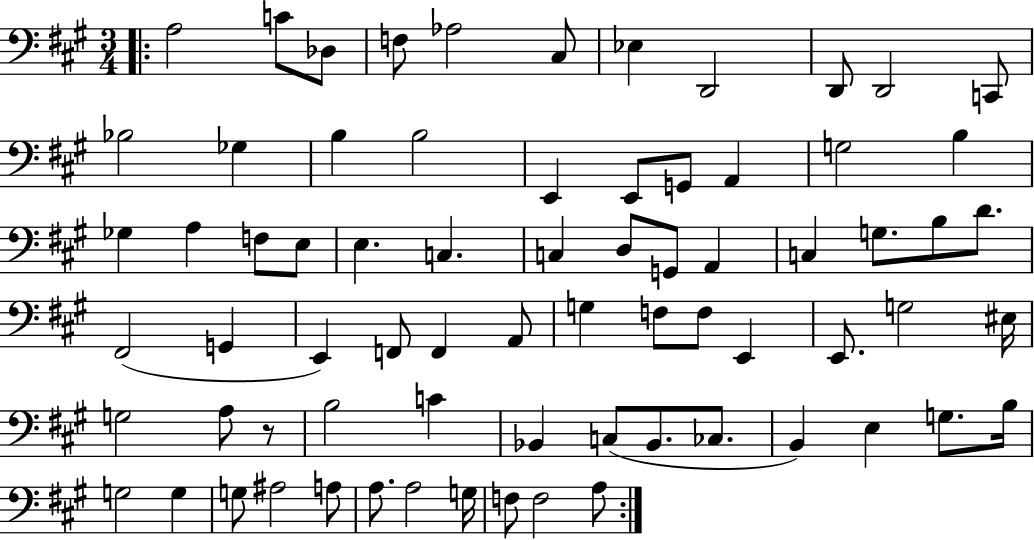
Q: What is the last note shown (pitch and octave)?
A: A3